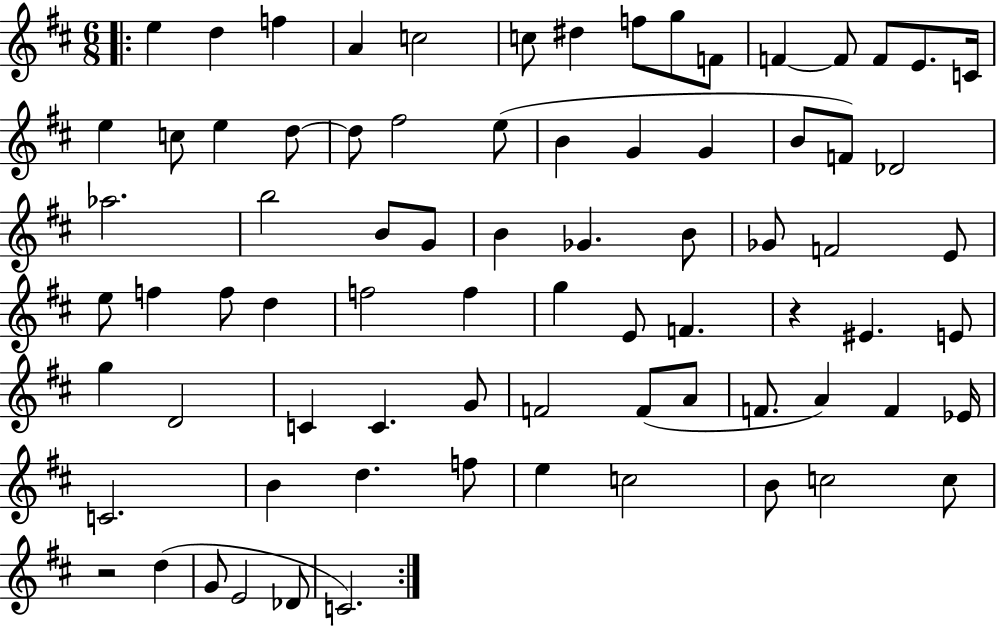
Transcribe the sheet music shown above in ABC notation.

X:1
T:
M:6/8
L:1/8
K:D
|: e2 d2 =f2 | A2 =c4 | =c ^d2 =f g =F | =F2- =F =F E3/2 =C/2 |
e2 =c e2 d- | d f4 (e | B2 G2 G2 | B =F) _D4 |
_a6 | b4 B G | B2 _G3 B | _G =F4 E |
e =f2 =f d2 | =f4 =f2 | g2 E =F3 | z2 ^E3 =E |
g2 D4 | =C2 =C3 G | =F4 (=F A | =F3/2 A2) =F2 _E/2 |
=C6 | B2 d3 =f | e2 =c4 | B =c4 =c |
z4 (d2 | G E4 _D | =C6) :|